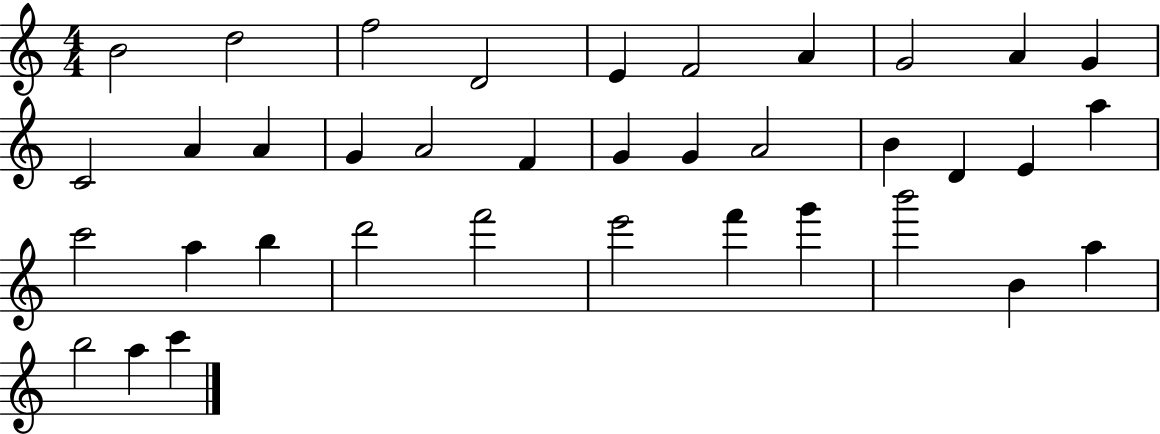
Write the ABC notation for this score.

X:1
T:
M:4/4
L:1/8
K:C
B4 d4 | f4 D4 | E2 F4 A2 | G4 A2 G2 |
C4 A2 A2 | G2 A4 F2 | G2 G2 A4 | B2 D2 E2 a2 |
c'4 a2 b2 | d'4 f'4 | e'4 f'2 g'2 | b'4 B2 a2 |
b4 a2 c'2 |]